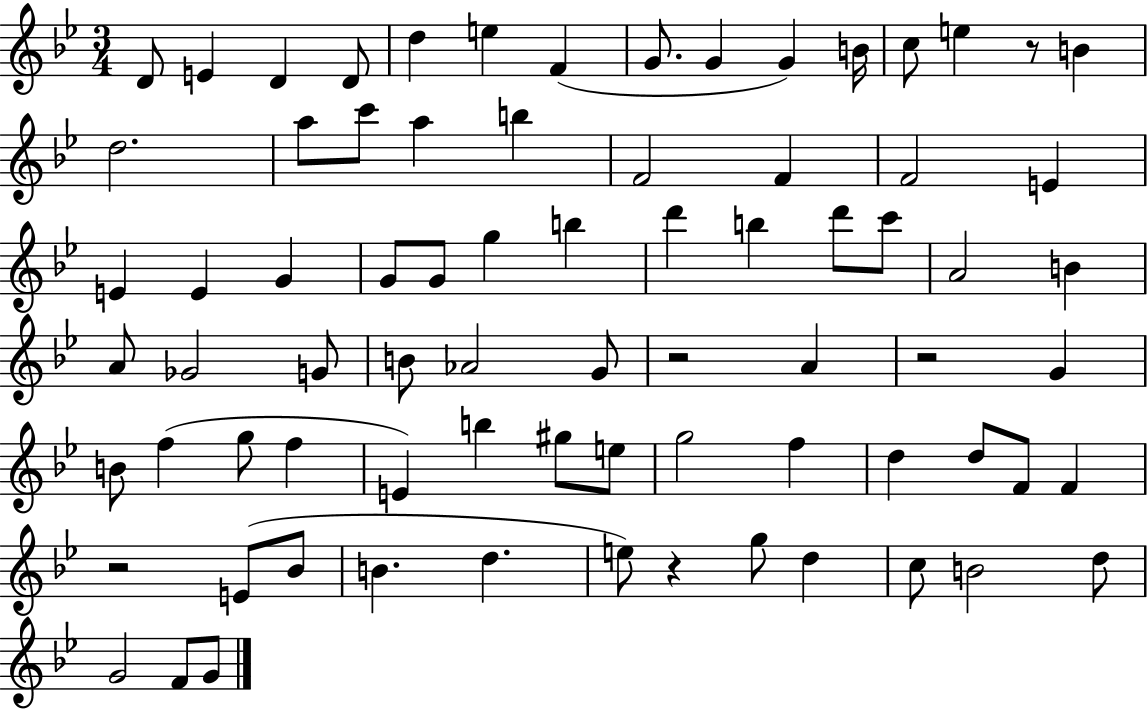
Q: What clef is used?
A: treble